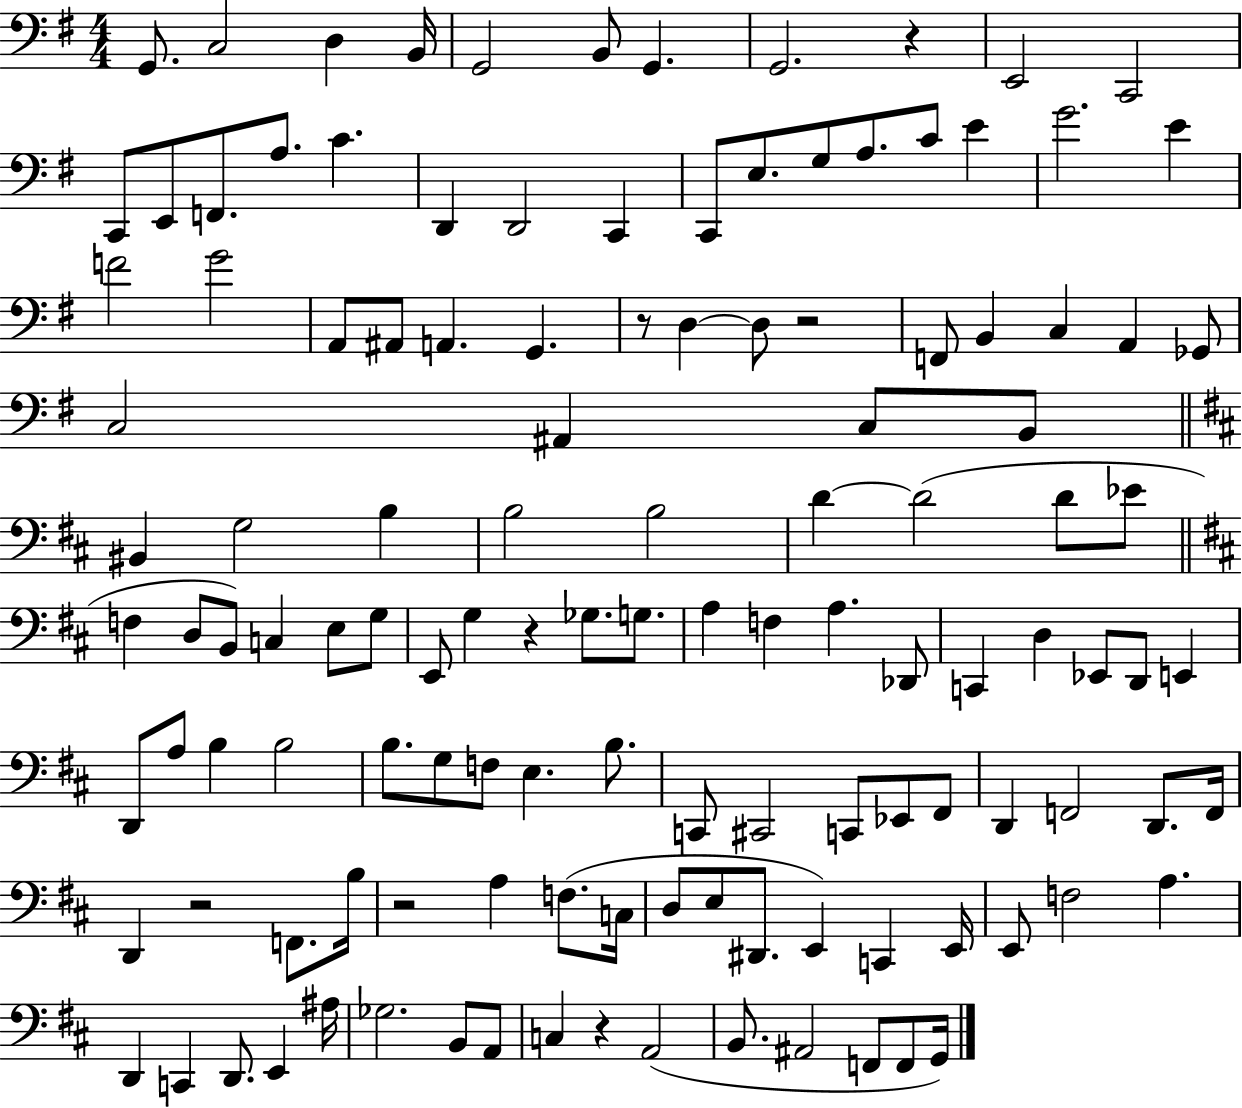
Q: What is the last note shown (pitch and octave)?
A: G2